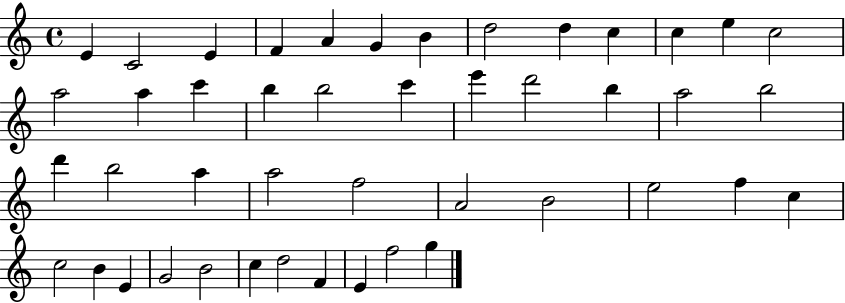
E4/q C4/h E4/q F4/q A4/q G4/q B4/q D5/h D5/q C5/q C5/q E5/q C5/h A5/h A5/q C6/q B5/q B5/h C6/q E6/q D6/h B5/q A5/h B5/h D6/q B5/h A5/q A5/h F5/h A4/h B4/h E5/h F5/q C5/q C5/h B4/q E4/q G4/h B4/h C5/q D5/h F4/q E4/q F5/h G5/q